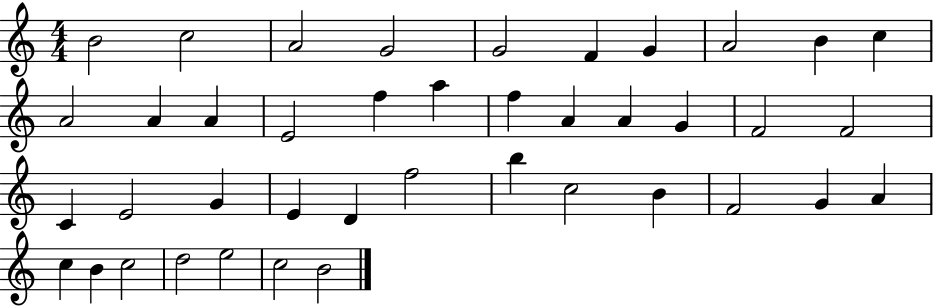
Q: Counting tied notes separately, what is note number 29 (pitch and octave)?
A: B5